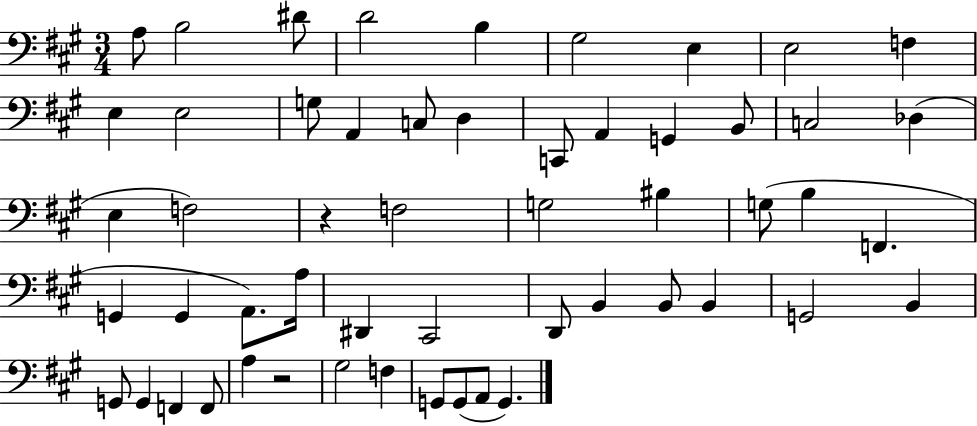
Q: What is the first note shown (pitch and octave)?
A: A3